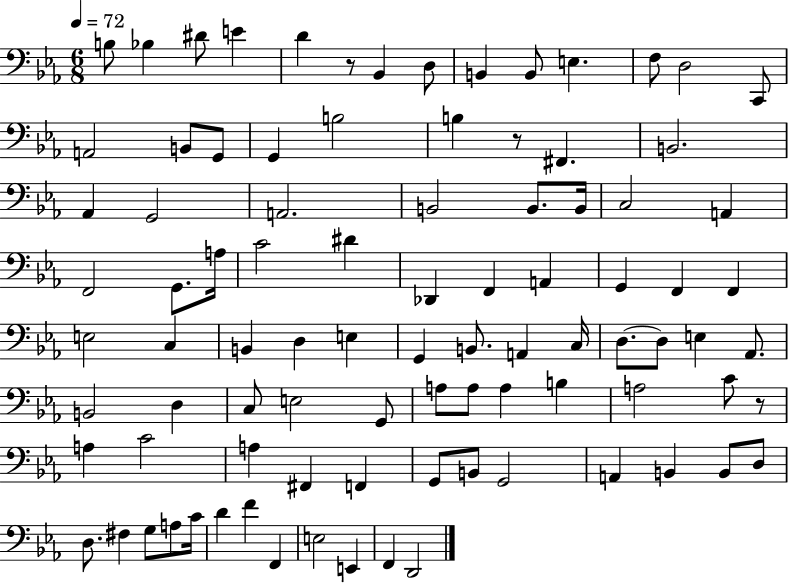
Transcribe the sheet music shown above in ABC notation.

X:1
T:
M:6/8
L:1/8
Q:1/4=72
K:Eb clef=bass
=B, _B,2 ^D =E2 | D2 z B,,2 D, | =B,,2 =B,, =E,3 | F, D,4 C,, |
=A,,4 =B,, G,, | G,,2 =B,4 | =B,2 z ^F,,3 | =B,,6 |
A,,2 G,,4 | =A,,6 | =B,,4 =B,,3/2 =B,,/2 | C,4 =A,,2 |
F,,4 G,,3/2 =A,/2 | C4 ^D2 | _D,,2 F,,2 =A,,2 | G,,2 F,,2 F,,2 |
=E,4 C,2 | =B,,2 D,2 =E,2 | G,,2 =B,,3/2 =A,,2 C,/2 | D,3/2- D, =E,2 A,,3/2 |
=B,,4 D,2 | C, =E,4 G,, | =A, =A, =A,2 =B,2 | =A,4 C z |
=A,2 C4 | =A,2 ^F,,2 =F,,2 | G,, =B,, G,,4 | =A,,2 =B,,2 =B,, D, |
D,3/2 ^F,2 G, =A, C/2 | D2 F2 F,,2 | =E,4 =E,,2 | F,,2 D,,4 |]